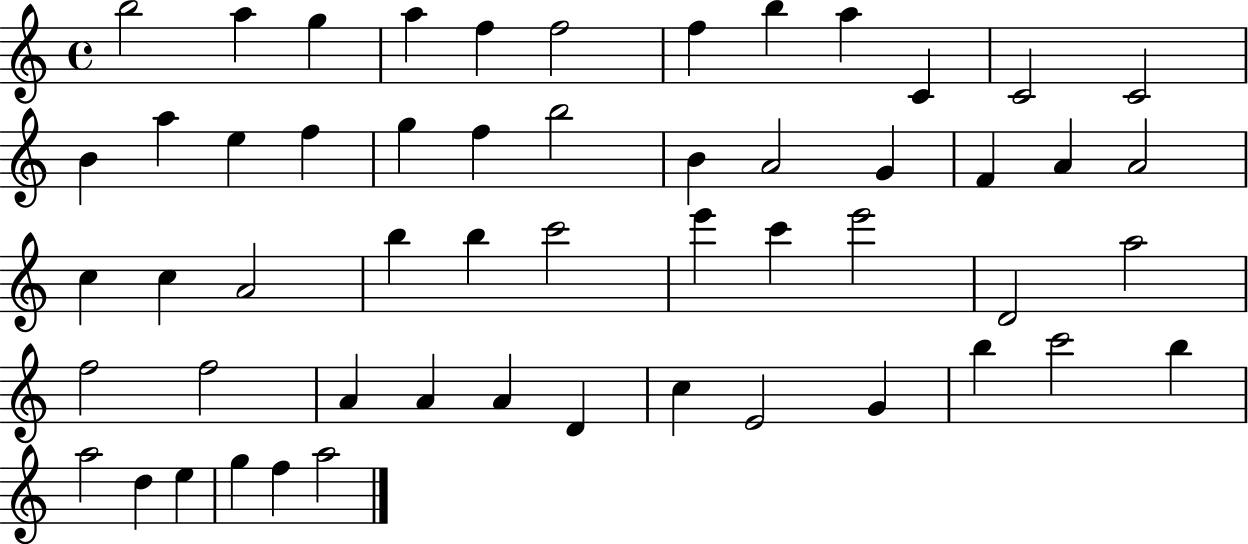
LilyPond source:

{
  \clef treble
  \time 4/4
  \defaultTimeSignature
  \key c \major
  b''2 a''4 g''4 | a''4 f''4 f''2 | f''4 b''4 a''4 c'4 | c'2 c'2 | \break b'4 a''4 e''4 f''4 | g''4 f''4 b''2 | b'4 a'2 g'4 | f'4 a'4 a'2 | \break c''4 c''4 a'2 | b''4 b''4 c'''2 | e'''4 c'''4 e'''2 | d'2 a''2 | \break f''2 f''2 | a'4 a'4 a'4 d'4 | c''4 e'2 g'4 | b''4 c'''2 b''4 | \break a''2 d''4 e''4 | g''4 f''4 a''2 | \bar "|."
}